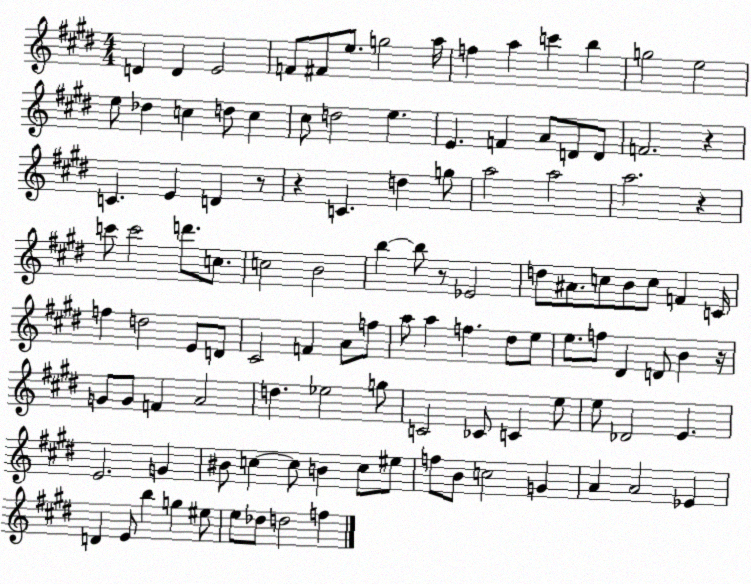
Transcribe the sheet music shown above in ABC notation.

X:1
T:
M:4/4
L:1/8
K:E
=D2 =D2 E4 | =F ^F e3/2 =g4 a/2 | =f2 a2 =c'2 b2 | =g4 e4 |
e _d2 =c2 =d =c2 | c =d4 e3 | E3 =F2 A =D =D | =F6 z2 |
=C3 E2 =D2 z | z2 =C3 =d2 =g | a4 a4 | a6 z2 |
=c' =c'4 =d'3/2 =c3/2 | =c4 B4 | b2- b z _E4 | =d ^A3/2 =c B =c =F2 =C/2 |
=f2 =d4 E =D | C4 =F2 A =f | a a2 =f3 d e | e3/2 =f D2 =D B2 z/2 |
=G =G =F2 A4 | =d3 _e4 =g | =C4 _C =C2 e | e _D4 E3 |
E6 =G2 | ^B =c2- =c =B2 =c ^e | =f B =c4 =G2 | A2 A4 _E2 |
=D2 E b2 =g2 ^e | e _d =d4 =f2 |]